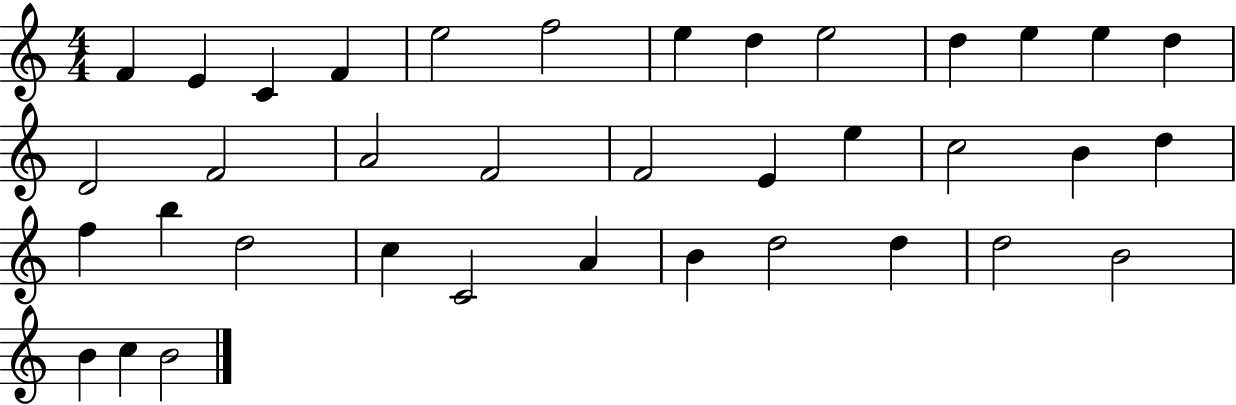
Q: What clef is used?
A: treble